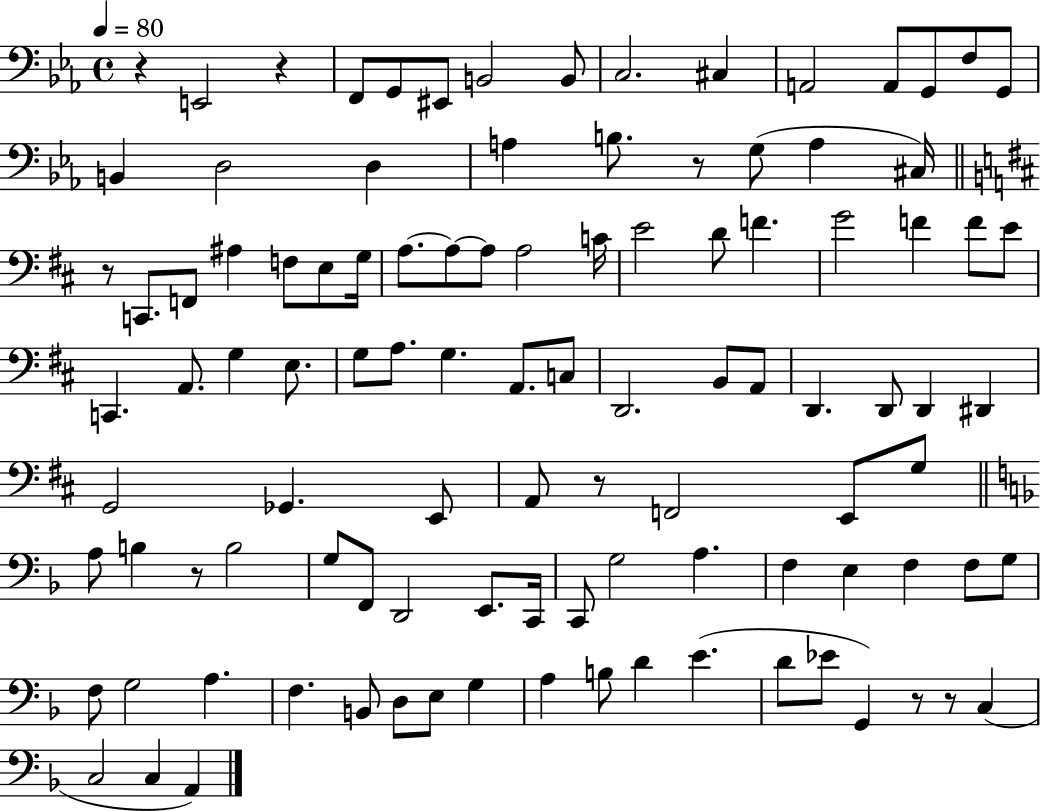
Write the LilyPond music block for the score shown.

{
  \clef bass
  \time 4/4
  \defaultTimeSignature
  \key ees \major
  \tempo 4 = 80
  r4 e,2 r4 | f,8 g,8 eis,8 b,2 b,8 | c2. cis4 | a,2 a,8 g,8 f8 g,8 | \break b,4 d2 d4 | a4 b8. r8 g8( a4 cis16) | \bar "||" \break \key d \major r8 c,8. f,8 ais4 f8 e8 g16 | a8.~ a8~ a8 a2 c'16 | e'2 d'8 f'4. | g'2 f'4 f'8 e'8 | \break c,4. a,8. g4 e8. | g8 a8. g4. a,8. c8 | d,2. b,8 a,8 | d,4. d,8 d,4 dis,4 | \break g,2 ges,4. e,8 | a,8 r8 f,2 e,8 g8 | \bar "||" \break \key f \major a8 b4 r8 b2 | g8 f,8 d,2 e,8. c,16 | c,8 g2 a4. | f4 e4 f4 f8 g8 | \break f8 g2 a4. | f4. b,8 d8 e8 g4 | a4 b8 d'4 e'4.( | d'8 ees'8 g,4) r8 r8 c4( | \break c2 c4 a,4) | \bar "|."
}